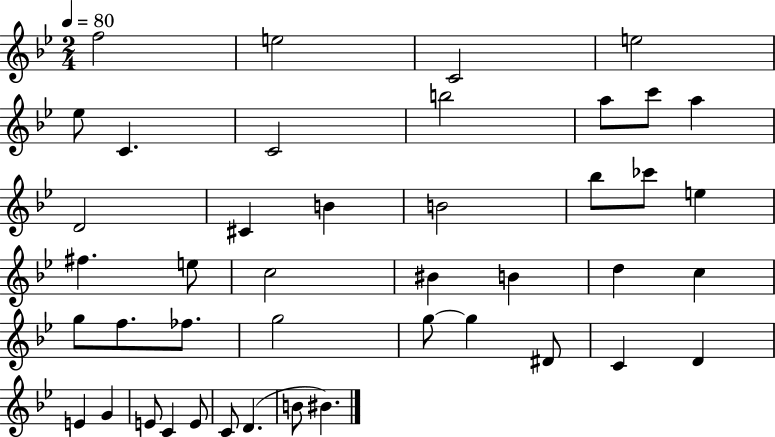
F5/h E5/h C4/h E5/h Eb5/e C4/q. C4/h B5/h A5/e C6/e A5/q D4/h C#4/q B4/q B4/h Bb5/e Cb6/e E5/q F#5/q. E5/e C5/h B#4/q B4/q D5/q C5/q G5/e F5/e. Fb5/e. G5/h G5/e G5/q D#4/e C4/q D4/q E4/q G4/q E4/e C4/q E4/e C4/e D4/q. B4/e B#4/q.